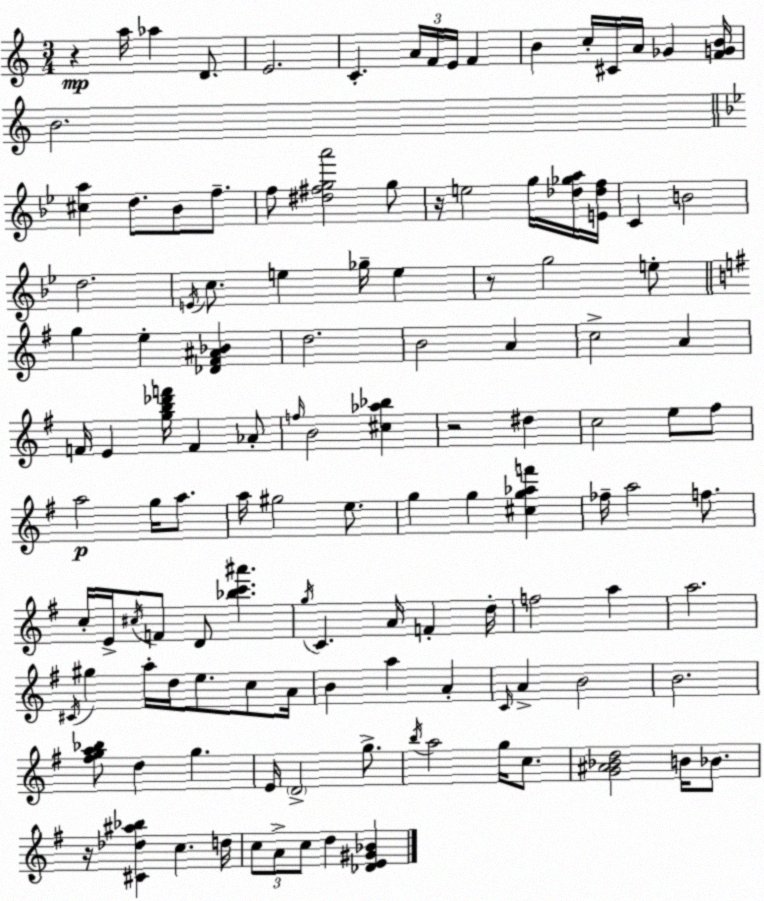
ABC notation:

X:1
T:
M:3/4
L:1/8
K:Am
!mp!z2 a/2 _a2 D3/2 | E6 | .C3 (3A/2 F/2 E/2 F2 | B2 .c/2 ^C/2 A/2 _G2 [F=GB]/2 |
B6 ||
K:Gm
[^ca]2 d3/2 B !tenuto!f3/2 | f [^d^fga']4 g | z/2 =e4 g/2 [_d_ga]/2 [=E_df]/2 | C2 =B4 |
d6 | {/=E/2} c3/2 =e2 !tenuto!_g/2 =e2 | z g4 .=e ||
K:Em
g2 .e2 [_DF^A_B]2 | d6 | B4 A2 | !accent!c4 A2 |
=F/2 E2 [gb_d'=f']/2 =F2 ._A | {=f/2} B4 [^c_a_b]2 | z4 ^d2 | c4 e f |
!p!a4 g/2 a3/2 | a/2 ^g4 e3/2 | g2 g2 [^cg_a=f']2 | !tenuto!_f/2 a4 =f3/2 |
.c/2 !accent!E/2 {/^c/2} =F D [_b=c'^a']3 | {/g/2} C3 A/2 .=F2 .d/2 | =f4 a2 | a6 |
{/^C/2} ^g2 .a/2 d/2 e3/2 =c A/2 | B2 a2 .A2 | {C/2} !accent!A2 B4 | B6 |
[fga_b] d2 g3 | E/2 !accent!D4 !accent!g3/2 | {/b/2} a4 g/2 c3/2 | [G^A_Bd]4 =B/2 _B3/2 |
z/2 [^C_d^a_b]2 =c3 =d/2 | (3c !accent!A c d2 [_DE^G_B]2 |]